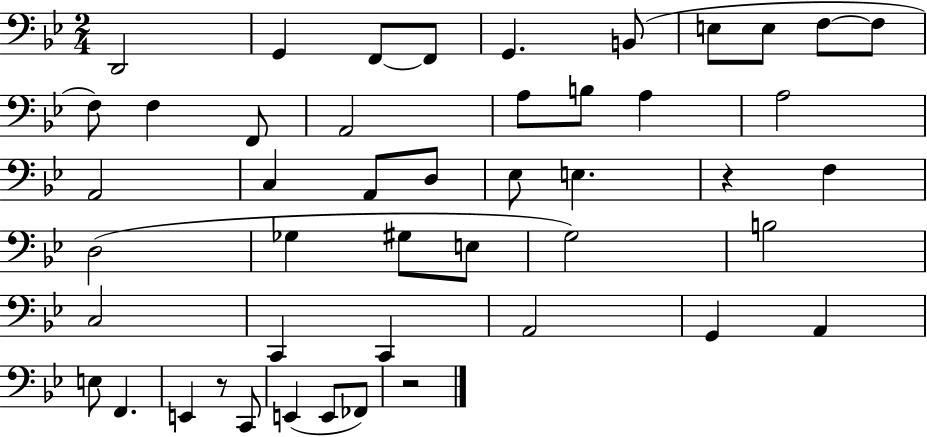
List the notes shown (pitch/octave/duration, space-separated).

D2/h G2/q F2/e F2/e G2/q. B2/e E3/e E3/e F3/e F3/e F3/e F3/q F2/e A2/h A3/e B3/e A3/q A3/h A2/h C3/q A2/e D3/e Eb3/e E3/q. R/q F3/q D3/h Gb3/q G#3/e E3/e G3/h B3/h C3/h C2/q C2/q A2/h G2/q A2/q E3/e F2/q. E2/q R/e C2/e E2/q E2/e Fb2/e R/h